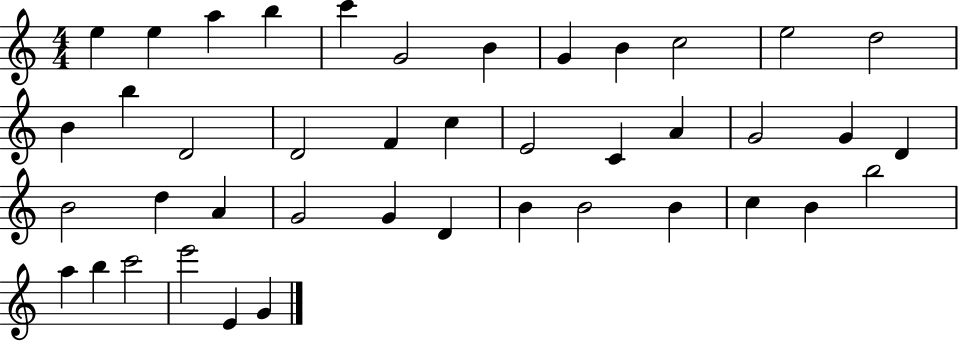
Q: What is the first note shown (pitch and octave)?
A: E5